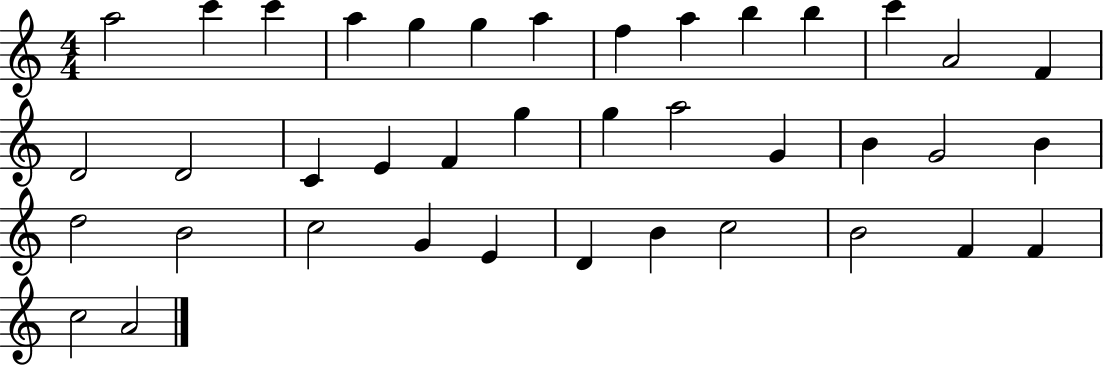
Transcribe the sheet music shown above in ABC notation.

X:1
T:
M:4/4
L:1/8
K:C
a4 c'2 c'2 | a2 g2 g2 a2 | f2 a2 b2 b2 | c'2 A4 F2 |
D4 D4 | C2 E2 F2 g2 | g2 a4 G2 | B2 G4 B2 |
d4 B4 | c4 G2 E2 | D2 B2 c4 | B4 F2 F2 |
c4 A4 |]